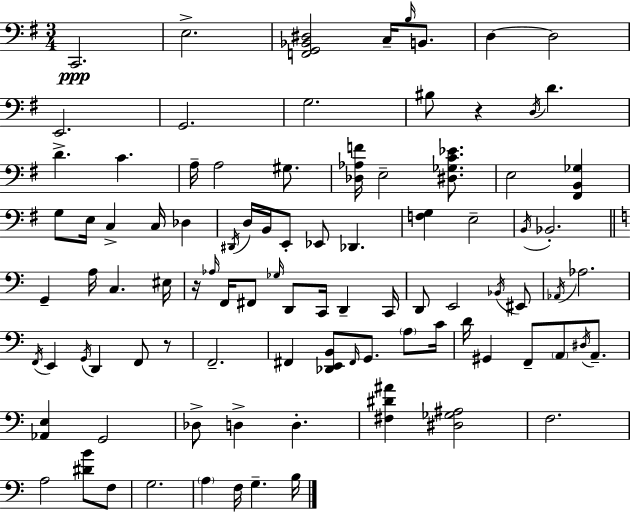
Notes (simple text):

C2/h. E3/h. [F2,G2,Bb2,D#3]/h C3/s {B3/s} B2/e. D3/q D3/h E2/h. G2/h. G3/h. B#3/e R/q {D3/s} D4/q. D4/q. C4/q. A3/s A3/h G#3/e. [Db3,Ab3,F4]/s E3/h [D#3,Gb3,C4,Eb4]/e. E3/h [F#2,B2,Gb3]/q G3/e E3/s C3/q C3/s Db3/q {D#2/s} D3/s B2/s E2/e Eb2/e Db2/q. [F3,G3]/q E3/h {B2/s} Bb2/h. G2/q A3/s C3/q. E#3/s R/s {Ab3/s} F2/s F#2/e {Gb3/s} D2/e C2/s D2/q C2/s D2/e E2/h {Bb2/s} E#2/e {Ab2/s} Ab3/h. {F2/s} E2/q {G2/s} D2/q F2/e R/e F2/h. F#2/q [Db2,E2,B2]/e {F#2/s} G2/e. A3/e C4/s D4/s G#2/q F2/e A2/e {D#3/s} A2/e. [Ab2,E3]/q G2/h Db3/e D3/q D3/q. [F#3,D#4,A#4]/q [D#3,Gb3,A#3]/h F3/h. A3/h [D#4,B4]/e F3/e G3/h. A3/q F3/s G3/q. B3/s